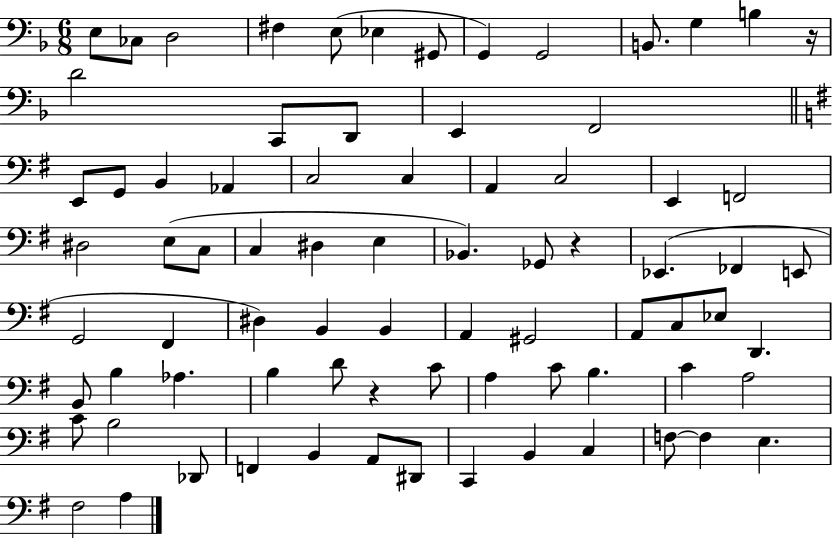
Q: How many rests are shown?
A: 3